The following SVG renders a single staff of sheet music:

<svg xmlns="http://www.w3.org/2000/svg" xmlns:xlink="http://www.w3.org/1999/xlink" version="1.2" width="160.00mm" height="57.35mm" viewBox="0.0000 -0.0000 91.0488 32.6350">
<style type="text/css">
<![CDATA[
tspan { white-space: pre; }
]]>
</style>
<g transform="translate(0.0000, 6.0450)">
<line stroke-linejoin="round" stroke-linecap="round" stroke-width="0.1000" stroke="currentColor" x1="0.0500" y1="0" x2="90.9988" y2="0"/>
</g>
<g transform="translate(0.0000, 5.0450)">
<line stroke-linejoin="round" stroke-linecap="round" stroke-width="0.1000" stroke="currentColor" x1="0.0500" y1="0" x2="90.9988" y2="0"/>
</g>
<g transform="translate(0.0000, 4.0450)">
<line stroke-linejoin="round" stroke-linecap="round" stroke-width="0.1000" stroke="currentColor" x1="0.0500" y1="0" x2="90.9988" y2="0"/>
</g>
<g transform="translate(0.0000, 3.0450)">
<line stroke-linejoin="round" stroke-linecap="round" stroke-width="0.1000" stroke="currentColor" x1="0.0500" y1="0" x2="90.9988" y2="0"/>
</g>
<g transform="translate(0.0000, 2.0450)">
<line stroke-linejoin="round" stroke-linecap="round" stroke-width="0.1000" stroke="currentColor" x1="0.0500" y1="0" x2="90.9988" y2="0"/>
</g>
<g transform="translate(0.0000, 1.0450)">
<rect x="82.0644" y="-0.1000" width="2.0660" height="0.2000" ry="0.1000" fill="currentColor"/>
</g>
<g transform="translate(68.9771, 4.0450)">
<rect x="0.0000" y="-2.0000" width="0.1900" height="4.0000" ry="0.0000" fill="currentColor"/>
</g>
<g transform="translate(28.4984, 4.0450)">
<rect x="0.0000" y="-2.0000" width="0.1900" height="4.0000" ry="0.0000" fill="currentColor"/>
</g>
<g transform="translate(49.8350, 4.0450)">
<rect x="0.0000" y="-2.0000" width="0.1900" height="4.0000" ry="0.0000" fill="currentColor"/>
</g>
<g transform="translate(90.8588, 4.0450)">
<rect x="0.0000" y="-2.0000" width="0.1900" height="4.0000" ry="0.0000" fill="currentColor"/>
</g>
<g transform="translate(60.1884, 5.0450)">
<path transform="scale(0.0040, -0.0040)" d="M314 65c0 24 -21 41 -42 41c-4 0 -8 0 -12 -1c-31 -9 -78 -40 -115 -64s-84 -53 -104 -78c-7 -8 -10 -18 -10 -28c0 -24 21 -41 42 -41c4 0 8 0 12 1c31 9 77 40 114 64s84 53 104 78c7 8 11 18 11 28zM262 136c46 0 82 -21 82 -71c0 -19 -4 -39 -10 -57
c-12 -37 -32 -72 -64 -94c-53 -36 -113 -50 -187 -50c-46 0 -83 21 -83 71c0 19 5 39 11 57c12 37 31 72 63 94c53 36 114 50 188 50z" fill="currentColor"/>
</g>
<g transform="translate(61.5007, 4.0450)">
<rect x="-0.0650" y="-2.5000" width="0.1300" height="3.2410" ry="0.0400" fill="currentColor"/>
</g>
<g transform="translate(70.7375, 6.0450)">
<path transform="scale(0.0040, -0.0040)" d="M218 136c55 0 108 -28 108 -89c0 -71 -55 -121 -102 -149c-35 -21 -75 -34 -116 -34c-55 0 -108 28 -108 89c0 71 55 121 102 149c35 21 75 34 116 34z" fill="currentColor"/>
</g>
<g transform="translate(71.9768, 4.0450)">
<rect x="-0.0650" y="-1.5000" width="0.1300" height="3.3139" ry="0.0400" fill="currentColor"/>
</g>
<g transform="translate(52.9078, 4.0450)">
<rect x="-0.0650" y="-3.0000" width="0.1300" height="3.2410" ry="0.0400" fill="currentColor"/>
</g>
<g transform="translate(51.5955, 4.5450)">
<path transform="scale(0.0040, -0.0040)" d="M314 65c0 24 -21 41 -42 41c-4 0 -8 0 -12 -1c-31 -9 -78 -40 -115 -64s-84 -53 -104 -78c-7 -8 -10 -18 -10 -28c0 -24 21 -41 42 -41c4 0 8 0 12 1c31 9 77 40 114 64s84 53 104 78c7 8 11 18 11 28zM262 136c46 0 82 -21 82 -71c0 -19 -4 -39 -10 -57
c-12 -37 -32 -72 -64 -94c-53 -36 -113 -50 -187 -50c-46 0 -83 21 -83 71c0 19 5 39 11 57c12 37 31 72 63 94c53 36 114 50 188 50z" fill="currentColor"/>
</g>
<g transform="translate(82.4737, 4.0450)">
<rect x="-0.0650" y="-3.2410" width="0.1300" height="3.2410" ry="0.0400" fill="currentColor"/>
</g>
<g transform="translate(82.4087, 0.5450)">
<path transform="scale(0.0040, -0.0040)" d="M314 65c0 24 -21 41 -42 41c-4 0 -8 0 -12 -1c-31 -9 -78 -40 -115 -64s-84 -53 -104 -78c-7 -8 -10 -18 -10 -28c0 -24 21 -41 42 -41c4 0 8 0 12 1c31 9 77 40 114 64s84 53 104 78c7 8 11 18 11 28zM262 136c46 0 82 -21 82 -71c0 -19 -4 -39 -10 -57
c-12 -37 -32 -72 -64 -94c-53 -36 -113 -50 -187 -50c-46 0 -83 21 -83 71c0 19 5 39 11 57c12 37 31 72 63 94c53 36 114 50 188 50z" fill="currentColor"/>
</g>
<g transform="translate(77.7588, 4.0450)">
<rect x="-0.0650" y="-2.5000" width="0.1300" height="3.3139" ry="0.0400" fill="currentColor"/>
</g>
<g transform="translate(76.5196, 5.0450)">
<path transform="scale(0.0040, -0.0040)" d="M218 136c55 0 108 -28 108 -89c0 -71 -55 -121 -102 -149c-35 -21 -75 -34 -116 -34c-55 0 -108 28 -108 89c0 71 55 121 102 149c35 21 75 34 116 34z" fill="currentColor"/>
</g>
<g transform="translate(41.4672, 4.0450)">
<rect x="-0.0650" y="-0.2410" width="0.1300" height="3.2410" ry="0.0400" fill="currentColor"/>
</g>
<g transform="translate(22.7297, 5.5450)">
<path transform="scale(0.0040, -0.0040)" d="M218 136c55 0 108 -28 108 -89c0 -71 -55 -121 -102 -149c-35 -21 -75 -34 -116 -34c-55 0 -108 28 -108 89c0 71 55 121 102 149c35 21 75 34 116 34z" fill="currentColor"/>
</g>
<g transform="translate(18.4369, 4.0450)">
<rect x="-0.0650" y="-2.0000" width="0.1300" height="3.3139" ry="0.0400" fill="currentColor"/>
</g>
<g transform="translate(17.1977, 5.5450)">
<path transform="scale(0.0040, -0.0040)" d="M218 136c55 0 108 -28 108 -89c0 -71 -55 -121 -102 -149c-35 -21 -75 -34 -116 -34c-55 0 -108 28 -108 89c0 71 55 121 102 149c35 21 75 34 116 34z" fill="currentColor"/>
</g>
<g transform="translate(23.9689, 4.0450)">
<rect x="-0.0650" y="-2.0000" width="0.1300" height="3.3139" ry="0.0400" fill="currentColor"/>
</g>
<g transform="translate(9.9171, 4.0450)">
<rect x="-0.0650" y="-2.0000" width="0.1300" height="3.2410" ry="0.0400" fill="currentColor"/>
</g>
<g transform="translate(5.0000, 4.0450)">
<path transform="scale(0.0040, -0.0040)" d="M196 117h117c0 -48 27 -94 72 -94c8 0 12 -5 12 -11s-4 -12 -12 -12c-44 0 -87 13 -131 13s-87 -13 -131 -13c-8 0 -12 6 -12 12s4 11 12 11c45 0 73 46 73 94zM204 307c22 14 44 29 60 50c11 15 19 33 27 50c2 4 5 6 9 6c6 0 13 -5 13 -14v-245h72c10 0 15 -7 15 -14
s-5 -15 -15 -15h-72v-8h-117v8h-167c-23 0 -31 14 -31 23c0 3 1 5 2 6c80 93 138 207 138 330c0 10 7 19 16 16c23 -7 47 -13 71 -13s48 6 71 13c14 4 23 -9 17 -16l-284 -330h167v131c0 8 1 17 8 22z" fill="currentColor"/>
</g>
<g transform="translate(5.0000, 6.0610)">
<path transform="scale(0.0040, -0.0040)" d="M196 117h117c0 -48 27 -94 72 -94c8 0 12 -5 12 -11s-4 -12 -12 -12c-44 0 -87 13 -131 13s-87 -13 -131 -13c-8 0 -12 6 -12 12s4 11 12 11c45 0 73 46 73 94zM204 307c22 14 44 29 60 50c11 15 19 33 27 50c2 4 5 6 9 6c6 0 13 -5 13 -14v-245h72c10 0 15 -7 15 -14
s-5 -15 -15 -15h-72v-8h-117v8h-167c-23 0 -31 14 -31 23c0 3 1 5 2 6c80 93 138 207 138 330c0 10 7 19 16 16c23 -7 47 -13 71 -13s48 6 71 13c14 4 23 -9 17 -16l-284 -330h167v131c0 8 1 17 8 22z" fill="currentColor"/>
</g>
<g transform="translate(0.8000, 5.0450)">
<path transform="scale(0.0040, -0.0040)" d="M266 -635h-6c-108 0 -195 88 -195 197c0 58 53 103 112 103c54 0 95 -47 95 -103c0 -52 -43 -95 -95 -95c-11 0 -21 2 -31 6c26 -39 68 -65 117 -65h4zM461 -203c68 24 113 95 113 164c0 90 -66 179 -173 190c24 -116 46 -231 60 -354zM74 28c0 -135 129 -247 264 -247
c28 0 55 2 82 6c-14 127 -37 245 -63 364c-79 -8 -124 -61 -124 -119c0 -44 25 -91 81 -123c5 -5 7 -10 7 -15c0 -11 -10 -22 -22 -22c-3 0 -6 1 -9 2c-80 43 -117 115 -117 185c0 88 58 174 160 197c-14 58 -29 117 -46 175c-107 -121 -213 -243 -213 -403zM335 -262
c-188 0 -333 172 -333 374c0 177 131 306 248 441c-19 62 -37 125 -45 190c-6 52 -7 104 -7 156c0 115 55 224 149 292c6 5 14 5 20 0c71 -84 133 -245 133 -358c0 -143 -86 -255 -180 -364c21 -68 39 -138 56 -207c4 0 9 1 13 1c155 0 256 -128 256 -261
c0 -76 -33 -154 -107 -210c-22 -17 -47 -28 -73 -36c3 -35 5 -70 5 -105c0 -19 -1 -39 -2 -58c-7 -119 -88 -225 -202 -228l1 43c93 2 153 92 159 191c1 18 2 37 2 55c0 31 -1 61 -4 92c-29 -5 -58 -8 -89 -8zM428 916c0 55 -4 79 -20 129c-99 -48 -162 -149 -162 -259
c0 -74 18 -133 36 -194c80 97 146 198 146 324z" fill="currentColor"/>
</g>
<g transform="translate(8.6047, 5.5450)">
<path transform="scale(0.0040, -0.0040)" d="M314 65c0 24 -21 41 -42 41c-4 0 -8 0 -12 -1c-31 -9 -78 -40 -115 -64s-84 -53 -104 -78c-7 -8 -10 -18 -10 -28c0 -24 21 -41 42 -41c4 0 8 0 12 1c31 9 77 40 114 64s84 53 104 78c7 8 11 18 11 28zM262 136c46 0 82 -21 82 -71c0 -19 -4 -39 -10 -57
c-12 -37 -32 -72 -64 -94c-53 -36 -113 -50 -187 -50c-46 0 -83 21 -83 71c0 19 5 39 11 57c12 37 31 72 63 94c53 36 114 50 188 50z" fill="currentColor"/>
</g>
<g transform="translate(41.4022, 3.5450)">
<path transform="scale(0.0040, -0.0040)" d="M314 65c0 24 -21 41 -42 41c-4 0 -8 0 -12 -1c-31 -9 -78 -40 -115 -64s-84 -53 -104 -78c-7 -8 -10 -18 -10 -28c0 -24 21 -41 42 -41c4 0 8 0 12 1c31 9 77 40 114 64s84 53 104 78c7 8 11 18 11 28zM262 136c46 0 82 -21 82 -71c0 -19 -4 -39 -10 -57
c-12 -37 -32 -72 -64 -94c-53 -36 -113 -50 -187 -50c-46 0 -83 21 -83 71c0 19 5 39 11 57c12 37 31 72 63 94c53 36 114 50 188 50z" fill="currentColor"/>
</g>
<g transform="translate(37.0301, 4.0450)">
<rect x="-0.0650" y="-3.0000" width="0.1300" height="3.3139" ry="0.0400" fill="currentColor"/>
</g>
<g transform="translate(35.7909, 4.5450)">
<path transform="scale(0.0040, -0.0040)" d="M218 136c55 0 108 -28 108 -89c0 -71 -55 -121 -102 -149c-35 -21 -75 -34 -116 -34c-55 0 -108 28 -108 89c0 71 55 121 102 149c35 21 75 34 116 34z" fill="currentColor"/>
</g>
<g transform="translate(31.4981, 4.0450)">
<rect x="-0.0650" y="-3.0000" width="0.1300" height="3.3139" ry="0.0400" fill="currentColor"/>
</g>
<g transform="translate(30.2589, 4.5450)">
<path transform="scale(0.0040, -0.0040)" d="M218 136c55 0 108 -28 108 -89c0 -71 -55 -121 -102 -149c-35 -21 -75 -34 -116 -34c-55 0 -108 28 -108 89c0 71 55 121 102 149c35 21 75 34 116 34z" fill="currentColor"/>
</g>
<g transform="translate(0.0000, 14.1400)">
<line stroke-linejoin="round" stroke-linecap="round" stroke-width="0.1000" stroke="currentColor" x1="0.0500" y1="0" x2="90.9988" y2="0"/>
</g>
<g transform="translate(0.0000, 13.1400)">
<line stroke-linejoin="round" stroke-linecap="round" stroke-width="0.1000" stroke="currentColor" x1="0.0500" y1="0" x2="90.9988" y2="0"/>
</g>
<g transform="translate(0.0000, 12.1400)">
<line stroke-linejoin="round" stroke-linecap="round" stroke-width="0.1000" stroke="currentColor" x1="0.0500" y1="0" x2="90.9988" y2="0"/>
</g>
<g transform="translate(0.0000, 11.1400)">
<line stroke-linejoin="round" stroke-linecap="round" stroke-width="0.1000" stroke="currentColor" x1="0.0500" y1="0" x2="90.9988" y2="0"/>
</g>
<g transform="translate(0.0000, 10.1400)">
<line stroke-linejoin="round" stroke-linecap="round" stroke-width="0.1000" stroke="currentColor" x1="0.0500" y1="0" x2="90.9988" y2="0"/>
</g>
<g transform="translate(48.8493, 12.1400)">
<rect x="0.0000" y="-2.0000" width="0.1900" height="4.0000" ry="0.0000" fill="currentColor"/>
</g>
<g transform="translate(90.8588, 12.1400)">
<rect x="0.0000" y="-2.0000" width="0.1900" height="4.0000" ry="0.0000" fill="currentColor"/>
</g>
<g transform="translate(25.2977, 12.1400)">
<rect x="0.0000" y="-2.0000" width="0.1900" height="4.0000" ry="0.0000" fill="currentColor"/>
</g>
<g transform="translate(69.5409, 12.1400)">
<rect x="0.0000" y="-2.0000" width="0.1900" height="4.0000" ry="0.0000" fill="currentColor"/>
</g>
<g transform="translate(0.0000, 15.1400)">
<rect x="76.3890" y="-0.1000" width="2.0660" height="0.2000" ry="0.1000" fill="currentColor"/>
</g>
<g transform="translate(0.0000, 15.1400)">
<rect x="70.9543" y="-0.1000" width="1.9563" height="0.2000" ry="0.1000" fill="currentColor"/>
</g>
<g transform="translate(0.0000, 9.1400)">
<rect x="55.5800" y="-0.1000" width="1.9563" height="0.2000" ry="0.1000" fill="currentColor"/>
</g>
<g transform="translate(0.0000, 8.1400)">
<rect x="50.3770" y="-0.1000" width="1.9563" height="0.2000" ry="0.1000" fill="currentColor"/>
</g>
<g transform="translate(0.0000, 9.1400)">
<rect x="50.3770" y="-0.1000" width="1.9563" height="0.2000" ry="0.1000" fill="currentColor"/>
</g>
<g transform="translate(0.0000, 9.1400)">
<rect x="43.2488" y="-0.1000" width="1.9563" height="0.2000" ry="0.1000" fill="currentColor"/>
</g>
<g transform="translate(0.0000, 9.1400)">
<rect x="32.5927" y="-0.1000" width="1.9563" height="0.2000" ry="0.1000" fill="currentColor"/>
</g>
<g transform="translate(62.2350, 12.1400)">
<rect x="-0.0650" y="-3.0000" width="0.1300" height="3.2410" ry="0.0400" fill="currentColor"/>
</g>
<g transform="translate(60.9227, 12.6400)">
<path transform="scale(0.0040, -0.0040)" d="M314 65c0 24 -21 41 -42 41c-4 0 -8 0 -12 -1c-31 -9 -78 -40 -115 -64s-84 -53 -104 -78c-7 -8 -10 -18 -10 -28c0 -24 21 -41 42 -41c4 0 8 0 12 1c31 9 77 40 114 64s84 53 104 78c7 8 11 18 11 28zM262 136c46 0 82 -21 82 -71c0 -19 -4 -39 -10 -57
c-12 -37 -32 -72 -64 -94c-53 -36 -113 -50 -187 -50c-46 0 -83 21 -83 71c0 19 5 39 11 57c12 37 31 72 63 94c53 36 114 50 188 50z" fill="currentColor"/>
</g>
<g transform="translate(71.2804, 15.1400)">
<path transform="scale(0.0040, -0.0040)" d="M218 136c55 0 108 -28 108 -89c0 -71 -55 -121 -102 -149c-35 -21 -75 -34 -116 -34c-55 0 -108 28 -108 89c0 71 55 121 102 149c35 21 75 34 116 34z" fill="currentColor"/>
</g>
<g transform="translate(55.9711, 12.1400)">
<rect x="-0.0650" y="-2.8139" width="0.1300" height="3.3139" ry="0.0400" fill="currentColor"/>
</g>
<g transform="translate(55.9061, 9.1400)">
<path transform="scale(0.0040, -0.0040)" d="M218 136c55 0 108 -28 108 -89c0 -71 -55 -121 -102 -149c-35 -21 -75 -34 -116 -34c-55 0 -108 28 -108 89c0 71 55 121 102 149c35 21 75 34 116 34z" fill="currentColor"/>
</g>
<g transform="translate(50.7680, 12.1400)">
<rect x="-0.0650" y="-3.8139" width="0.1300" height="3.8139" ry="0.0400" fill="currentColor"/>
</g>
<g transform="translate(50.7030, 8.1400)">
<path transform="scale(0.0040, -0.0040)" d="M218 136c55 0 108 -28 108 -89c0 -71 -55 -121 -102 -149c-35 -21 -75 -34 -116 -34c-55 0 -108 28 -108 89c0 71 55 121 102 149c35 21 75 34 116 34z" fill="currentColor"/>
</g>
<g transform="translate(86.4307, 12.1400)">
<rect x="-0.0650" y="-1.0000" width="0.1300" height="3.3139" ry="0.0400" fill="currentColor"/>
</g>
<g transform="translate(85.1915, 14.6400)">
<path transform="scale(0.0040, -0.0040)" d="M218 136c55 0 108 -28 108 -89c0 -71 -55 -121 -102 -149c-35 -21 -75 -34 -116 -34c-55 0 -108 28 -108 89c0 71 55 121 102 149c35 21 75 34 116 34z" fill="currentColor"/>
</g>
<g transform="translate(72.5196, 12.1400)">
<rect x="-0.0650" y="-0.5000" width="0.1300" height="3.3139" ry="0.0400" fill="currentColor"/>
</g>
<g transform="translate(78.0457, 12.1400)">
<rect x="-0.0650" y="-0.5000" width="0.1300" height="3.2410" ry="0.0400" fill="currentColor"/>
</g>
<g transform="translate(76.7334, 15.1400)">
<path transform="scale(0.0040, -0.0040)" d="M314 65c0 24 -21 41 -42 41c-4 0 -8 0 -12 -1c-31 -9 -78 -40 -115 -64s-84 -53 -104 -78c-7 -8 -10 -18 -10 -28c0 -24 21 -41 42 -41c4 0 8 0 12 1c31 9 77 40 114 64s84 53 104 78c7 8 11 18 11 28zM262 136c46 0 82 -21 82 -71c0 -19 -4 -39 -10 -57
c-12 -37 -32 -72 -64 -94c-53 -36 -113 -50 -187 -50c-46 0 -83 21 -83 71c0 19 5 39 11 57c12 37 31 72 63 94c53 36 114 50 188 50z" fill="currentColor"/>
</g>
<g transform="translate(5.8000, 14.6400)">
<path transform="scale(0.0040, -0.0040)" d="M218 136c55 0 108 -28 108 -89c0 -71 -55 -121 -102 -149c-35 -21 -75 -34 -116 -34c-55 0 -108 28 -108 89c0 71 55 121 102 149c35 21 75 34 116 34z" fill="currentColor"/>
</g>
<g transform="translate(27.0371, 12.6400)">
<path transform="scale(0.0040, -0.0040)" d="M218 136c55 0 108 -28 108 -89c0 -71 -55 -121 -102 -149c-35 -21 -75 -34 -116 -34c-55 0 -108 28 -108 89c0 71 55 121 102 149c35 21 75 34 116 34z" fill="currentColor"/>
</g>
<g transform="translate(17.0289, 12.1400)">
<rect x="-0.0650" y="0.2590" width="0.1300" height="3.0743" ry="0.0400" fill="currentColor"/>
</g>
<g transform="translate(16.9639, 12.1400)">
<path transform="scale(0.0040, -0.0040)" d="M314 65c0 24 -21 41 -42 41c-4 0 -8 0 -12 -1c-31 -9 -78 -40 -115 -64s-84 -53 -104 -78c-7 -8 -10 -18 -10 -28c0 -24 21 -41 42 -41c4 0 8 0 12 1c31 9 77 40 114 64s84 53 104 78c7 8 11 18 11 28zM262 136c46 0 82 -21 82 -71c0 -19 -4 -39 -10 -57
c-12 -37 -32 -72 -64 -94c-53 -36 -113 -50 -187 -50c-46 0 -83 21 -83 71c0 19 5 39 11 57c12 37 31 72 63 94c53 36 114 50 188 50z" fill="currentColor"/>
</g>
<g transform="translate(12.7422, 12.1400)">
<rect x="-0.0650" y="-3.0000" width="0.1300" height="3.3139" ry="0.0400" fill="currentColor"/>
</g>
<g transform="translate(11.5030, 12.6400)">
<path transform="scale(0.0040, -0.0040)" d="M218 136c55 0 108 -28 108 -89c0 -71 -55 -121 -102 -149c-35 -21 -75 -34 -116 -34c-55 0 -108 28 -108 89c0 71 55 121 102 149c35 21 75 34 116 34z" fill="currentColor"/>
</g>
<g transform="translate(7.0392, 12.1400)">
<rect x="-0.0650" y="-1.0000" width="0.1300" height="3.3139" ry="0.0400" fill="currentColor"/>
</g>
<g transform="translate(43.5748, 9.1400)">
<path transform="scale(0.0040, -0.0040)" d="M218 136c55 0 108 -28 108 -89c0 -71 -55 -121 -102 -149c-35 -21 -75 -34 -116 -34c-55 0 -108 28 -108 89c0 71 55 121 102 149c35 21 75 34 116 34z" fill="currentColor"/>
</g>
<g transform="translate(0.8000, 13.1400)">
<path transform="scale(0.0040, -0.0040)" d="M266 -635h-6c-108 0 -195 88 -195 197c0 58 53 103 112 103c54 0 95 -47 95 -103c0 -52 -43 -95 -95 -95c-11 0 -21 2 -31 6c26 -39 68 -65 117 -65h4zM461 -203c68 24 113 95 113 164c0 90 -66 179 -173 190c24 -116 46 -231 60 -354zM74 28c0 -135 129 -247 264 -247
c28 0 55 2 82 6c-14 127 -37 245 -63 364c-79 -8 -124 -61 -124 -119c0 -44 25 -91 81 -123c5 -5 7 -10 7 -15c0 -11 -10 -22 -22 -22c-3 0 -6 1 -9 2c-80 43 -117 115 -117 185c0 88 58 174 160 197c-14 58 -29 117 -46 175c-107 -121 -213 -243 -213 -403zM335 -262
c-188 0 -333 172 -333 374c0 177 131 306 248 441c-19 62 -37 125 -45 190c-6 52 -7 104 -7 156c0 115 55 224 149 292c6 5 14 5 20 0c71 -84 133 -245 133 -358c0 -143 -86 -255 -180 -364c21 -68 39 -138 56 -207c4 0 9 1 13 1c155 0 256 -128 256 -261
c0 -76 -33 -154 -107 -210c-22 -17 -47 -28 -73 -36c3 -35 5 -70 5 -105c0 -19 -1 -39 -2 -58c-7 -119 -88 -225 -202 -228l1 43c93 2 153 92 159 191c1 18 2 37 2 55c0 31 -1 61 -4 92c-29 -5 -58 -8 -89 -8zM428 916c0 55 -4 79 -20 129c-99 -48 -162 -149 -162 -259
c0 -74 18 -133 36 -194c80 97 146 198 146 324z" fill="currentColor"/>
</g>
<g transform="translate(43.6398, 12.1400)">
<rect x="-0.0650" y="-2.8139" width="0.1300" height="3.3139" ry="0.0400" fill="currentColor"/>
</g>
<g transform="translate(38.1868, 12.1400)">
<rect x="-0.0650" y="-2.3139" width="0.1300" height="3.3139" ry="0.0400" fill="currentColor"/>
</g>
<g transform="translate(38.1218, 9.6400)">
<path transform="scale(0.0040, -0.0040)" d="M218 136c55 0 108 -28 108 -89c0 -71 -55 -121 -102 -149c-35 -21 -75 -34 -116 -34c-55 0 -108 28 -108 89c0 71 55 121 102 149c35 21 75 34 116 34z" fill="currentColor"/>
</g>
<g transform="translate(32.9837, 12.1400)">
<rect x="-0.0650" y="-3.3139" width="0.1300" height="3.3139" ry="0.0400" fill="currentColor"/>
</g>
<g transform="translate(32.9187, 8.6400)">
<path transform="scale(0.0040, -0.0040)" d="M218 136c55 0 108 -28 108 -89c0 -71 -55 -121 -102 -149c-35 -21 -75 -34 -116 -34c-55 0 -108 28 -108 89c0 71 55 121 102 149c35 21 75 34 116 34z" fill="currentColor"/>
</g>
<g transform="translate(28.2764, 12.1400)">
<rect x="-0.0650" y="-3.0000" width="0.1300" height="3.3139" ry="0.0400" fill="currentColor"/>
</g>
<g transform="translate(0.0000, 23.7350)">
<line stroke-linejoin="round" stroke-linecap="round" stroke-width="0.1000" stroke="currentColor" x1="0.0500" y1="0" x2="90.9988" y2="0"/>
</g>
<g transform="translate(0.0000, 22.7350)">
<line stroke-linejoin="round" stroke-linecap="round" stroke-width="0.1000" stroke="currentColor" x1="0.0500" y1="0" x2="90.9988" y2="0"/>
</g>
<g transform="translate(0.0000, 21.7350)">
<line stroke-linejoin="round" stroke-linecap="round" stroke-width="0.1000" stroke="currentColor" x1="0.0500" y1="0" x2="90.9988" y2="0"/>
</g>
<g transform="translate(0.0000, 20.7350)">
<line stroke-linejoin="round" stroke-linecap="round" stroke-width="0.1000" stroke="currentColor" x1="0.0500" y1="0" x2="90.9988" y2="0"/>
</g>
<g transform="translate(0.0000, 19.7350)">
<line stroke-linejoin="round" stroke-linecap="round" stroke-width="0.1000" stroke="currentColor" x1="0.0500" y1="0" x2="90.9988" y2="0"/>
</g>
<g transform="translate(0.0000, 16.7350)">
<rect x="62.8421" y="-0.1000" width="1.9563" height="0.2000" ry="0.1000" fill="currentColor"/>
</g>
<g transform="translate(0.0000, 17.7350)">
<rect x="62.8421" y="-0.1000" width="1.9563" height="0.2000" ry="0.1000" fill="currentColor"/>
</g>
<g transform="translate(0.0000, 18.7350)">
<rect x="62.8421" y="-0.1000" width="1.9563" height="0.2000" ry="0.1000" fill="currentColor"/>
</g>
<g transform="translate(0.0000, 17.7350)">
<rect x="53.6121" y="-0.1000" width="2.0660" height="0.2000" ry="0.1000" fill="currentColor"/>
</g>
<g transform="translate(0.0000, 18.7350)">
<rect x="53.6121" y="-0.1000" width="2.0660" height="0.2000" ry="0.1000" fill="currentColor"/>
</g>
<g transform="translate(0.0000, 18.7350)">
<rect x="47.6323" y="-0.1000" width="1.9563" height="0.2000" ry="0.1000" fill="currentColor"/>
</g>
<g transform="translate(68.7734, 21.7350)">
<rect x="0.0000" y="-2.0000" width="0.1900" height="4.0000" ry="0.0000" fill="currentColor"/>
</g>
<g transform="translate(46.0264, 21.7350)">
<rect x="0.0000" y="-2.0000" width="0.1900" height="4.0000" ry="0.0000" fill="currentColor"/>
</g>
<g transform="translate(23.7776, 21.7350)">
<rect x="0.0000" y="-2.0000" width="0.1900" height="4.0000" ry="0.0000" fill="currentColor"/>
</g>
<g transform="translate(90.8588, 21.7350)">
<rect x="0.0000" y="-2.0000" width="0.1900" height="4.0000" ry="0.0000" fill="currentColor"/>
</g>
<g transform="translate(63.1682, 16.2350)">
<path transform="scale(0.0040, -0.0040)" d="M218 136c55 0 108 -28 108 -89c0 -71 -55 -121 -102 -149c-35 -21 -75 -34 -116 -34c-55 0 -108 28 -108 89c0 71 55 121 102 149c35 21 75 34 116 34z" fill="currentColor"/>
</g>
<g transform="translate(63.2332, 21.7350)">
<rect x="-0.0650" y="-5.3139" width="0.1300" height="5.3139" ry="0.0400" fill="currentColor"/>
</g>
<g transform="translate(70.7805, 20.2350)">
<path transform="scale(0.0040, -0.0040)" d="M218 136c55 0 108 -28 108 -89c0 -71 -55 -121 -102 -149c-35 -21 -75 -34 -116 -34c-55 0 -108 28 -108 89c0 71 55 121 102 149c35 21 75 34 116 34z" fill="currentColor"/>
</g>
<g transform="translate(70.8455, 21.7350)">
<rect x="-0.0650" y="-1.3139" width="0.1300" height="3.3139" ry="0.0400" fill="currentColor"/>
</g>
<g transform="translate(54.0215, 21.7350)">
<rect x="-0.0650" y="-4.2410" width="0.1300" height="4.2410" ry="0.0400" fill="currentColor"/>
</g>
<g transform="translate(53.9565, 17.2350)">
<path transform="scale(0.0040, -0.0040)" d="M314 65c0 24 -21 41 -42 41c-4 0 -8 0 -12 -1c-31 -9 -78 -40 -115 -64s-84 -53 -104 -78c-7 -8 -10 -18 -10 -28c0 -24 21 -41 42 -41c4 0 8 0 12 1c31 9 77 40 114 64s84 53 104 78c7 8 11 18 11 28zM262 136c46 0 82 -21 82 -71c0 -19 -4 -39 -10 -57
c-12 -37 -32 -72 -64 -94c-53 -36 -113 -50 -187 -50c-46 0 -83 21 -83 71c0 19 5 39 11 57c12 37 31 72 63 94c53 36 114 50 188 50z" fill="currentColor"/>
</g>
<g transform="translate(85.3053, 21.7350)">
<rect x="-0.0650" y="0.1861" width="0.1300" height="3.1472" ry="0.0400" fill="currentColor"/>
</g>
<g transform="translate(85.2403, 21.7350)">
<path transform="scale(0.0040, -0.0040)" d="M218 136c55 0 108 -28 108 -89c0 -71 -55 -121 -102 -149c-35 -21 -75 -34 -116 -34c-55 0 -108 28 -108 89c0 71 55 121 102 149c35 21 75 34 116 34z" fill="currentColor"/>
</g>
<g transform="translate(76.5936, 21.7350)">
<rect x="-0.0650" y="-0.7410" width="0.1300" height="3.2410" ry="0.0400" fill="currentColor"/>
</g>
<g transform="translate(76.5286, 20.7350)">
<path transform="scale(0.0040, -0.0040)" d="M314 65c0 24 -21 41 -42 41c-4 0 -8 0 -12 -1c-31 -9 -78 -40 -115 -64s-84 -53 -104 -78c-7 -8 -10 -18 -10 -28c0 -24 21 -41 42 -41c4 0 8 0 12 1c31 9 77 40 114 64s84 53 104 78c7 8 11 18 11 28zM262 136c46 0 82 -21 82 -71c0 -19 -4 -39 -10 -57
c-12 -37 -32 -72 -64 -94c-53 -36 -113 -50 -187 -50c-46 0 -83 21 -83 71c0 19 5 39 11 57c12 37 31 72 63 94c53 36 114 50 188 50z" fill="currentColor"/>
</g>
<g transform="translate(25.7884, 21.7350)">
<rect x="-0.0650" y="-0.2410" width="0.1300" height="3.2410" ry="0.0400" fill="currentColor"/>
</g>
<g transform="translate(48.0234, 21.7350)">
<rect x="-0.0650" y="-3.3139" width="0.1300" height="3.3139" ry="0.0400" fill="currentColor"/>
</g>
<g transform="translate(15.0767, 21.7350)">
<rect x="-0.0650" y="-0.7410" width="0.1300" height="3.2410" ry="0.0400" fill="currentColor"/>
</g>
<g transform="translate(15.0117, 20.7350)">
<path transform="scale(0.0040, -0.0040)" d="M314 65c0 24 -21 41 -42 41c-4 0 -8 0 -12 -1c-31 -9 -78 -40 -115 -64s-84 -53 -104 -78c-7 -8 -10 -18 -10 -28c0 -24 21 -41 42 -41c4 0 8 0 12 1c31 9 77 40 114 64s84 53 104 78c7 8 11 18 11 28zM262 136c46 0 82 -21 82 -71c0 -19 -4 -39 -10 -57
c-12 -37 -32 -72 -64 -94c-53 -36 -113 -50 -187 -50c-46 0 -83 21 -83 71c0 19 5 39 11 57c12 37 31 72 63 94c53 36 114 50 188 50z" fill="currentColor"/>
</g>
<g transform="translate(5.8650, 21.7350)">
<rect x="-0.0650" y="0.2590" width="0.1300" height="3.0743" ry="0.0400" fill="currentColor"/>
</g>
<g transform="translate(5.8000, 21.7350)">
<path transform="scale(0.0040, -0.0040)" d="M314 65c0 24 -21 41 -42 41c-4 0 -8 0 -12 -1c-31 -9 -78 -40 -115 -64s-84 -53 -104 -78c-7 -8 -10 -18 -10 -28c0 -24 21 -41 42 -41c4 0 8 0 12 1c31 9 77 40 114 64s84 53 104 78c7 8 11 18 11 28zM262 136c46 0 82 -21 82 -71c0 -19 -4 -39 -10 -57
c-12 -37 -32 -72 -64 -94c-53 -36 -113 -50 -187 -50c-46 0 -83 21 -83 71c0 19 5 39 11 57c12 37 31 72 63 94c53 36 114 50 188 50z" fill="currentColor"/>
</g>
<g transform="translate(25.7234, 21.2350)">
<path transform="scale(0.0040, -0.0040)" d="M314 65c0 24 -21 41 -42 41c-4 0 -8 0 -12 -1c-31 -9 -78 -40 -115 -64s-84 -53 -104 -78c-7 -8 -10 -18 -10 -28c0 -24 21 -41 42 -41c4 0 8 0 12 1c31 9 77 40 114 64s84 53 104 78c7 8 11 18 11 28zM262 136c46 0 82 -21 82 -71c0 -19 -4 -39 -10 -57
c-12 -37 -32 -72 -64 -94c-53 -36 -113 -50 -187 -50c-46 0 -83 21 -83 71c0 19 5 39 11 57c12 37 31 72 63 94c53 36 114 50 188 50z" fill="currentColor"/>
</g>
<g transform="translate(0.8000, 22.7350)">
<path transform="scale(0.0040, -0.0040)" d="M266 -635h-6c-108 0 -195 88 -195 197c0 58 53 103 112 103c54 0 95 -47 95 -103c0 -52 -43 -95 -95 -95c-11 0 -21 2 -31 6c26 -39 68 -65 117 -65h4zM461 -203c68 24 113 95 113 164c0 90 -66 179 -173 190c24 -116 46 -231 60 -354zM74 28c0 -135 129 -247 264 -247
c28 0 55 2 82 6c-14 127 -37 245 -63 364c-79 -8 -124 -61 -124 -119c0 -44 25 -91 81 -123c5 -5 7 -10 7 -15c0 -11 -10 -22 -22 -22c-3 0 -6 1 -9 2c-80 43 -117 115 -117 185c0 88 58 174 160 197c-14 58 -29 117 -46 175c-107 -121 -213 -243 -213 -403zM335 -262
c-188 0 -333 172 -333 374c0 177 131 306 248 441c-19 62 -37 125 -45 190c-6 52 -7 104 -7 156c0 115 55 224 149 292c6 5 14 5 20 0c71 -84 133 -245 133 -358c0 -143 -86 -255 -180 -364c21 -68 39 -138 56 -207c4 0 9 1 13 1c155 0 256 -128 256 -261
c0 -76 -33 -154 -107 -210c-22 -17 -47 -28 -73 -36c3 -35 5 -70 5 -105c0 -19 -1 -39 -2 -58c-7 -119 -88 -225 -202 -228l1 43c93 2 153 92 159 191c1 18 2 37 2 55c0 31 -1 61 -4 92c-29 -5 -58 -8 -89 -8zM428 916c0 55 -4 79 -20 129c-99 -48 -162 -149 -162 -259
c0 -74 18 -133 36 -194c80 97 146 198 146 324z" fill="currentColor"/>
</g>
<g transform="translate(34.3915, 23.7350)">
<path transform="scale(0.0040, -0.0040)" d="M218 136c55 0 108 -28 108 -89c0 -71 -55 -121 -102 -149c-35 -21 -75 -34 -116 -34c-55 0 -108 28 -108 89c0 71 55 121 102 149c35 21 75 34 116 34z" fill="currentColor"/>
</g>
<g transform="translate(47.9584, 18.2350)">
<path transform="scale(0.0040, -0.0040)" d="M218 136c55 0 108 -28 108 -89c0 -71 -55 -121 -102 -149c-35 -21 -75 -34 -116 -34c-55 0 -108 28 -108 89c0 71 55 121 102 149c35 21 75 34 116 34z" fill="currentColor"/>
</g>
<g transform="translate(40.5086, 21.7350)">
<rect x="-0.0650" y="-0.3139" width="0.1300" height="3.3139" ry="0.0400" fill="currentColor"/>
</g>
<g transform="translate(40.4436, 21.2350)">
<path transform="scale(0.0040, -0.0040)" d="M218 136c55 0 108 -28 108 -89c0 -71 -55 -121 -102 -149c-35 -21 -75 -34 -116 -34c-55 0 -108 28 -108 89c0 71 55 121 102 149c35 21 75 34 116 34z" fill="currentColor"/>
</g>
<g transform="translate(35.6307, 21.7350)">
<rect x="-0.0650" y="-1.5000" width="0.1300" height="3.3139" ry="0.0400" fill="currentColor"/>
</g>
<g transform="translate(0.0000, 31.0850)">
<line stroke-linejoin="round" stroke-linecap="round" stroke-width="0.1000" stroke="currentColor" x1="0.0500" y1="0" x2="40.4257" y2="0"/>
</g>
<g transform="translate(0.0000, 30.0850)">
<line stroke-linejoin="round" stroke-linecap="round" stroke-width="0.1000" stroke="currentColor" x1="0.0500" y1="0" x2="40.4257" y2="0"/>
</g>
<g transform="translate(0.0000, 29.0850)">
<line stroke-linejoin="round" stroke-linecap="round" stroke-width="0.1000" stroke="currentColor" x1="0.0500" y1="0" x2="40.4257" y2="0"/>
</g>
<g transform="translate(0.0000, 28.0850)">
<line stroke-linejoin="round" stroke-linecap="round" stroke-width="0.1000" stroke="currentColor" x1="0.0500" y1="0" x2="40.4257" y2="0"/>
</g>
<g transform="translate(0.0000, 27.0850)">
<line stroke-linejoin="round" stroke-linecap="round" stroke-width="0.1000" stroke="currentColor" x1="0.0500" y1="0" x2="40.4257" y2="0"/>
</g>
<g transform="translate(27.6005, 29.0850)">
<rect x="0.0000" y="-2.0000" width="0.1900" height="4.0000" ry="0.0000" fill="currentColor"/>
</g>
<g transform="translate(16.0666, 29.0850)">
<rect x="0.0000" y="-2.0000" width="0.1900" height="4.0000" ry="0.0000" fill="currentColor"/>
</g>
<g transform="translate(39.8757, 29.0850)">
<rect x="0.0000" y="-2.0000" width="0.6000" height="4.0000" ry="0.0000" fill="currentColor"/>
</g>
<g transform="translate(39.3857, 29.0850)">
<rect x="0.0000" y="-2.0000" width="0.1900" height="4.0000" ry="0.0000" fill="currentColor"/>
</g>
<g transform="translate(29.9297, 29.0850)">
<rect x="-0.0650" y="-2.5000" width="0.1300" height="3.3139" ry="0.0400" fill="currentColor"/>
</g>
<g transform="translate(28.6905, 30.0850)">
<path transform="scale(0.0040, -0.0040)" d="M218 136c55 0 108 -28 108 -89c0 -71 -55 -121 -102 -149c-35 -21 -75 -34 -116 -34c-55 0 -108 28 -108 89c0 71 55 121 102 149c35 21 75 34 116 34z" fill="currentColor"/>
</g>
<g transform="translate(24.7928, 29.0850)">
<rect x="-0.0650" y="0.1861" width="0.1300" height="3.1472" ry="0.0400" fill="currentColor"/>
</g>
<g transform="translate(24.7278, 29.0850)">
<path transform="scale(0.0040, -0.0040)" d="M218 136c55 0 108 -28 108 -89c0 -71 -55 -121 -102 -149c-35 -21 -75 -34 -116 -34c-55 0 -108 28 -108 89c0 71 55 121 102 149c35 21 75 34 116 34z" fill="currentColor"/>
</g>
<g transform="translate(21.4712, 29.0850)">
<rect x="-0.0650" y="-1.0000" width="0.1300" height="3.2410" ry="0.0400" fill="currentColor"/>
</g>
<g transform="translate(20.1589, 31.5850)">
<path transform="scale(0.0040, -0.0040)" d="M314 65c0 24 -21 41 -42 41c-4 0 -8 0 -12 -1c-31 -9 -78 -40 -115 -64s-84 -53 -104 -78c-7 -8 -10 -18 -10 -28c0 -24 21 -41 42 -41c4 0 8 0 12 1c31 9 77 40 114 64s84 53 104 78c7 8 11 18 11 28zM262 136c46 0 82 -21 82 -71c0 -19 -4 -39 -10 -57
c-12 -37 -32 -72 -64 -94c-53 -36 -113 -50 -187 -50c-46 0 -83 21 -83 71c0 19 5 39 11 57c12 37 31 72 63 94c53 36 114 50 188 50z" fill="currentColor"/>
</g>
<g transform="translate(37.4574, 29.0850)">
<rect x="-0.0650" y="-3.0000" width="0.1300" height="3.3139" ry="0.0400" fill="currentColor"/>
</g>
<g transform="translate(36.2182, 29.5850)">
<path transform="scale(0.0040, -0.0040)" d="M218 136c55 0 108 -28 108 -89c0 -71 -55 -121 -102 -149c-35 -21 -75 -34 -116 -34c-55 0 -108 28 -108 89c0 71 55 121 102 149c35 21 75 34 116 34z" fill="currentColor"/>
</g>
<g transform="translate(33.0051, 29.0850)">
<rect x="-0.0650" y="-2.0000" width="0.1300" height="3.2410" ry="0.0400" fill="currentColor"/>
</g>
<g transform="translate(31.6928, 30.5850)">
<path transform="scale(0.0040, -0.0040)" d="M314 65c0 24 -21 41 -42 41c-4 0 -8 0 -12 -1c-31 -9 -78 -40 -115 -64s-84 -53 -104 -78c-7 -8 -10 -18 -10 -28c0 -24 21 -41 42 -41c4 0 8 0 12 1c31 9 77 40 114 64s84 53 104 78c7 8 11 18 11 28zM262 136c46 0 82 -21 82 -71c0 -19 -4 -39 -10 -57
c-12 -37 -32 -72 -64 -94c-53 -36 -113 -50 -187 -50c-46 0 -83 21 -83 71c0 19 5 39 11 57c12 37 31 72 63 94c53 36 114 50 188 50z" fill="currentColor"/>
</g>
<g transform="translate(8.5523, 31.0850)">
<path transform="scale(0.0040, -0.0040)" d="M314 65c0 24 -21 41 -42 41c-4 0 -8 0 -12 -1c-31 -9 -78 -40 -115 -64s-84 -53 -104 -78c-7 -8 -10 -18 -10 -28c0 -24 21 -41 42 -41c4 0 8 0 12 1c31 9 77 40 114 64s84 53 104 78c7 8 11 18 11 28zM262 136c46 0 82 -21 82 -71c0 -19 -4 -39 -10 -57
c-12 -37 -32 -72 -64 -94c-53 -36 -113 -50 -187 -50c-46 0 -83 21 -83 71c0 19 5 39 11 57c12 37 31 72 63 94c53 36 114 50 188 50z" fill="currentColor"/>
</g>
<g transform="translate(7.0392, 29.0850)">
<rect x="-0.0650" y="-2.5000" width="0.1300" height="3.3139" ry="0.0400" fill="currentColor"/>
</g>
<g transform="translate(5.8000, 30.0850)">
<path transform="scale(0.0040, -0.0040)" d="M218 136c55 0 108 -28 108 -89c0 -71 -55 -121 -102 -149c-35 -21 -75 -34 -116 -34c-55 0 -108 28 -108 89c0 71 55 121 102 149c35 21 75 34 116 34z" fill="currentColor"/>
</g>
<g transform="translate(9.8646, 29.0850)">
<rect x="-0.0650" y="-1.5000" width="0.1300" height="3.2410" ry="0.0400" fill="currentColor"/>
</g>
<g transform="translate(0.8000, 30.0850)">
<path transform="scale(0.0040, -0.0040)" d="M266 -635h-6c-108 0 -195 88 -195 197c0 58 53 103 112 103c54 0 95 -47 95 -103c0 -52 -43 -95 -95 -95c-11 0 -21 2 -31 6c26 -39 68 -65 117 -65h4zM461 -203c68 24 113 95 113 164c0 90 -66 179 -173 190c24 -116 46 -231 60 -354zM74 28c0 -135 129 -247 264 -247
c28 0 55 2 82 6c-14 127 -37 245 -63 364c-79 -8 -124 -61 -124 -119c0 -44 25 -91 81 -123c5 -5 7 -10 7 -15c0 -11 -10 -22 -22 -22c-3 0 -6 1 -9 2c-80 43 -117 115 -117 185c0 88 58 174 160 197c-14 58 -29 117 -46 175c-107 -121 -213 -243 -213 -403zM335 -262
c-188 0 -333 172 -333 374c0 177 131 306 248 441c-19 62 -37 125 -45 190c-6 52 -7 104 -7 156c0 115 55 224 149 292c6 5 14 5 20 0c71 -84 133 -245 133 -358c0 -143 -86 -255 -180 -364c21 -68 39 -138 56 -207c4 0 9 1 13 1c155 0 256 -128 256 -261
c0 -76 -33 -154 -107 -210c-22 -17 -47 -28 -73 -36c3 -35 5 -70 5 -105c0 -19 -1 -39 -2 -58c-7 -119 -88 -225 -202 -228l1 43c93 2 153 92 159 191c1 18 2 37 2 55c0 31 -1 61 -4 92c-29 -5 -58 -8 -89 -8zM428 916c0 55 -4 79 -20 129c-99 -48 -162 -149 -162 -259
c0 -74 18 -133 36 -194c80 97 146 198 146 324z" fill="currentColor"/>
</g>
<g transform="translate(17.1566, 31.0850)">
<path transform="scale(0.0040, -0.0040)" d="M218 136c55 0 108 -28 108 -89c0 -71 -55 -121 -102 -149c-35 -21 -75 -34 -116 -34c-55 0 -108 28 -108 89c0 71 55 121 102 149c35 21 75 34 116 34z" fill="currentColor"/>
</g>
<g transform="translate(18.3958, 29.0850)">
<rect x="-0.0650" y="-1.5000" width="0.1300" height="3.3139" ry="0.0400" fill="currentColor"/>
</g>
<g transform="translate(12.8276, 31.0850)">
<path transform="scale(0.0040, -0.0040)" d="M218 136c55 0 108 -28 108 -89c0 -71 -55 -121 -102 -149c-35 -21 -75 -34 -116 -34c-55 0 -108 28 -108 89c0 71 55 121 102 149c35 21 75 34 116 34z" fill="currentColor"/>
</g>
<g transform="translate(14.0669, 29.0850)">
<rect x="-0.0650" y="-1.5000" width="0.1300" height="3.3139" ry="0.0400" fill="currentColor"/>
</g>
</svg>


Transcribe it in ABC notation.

X:1
T:
M:4/4
L:1/8
K:C
F4 F2 F2 | A2 A2 c4 | A4 G4 | E2 G2 b4 |
D2 A2 B4 | A2 b2 g2 a2 | c'2 a2 A4 | C2 C4 D2 |
B4 d4 | c4 E2 c2 | b2 d'4 f'2 | e2 d4 B2 |
G2 E4 E2 | E2 D4 B2 | G2 F4 A2 |]